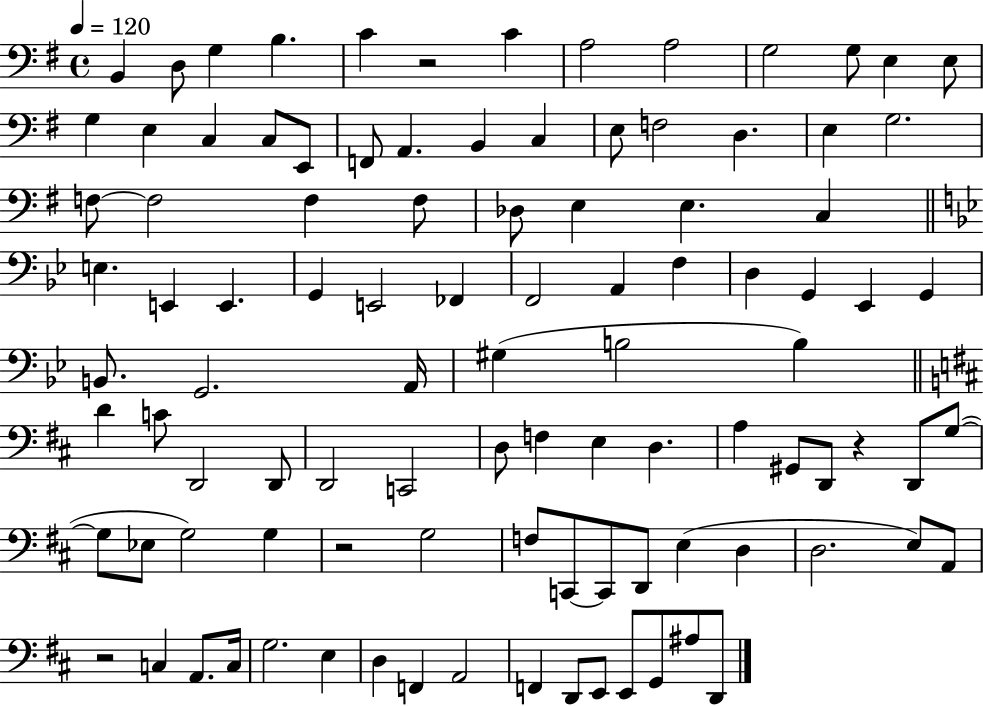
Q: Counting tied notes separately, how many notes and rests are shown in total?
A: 101